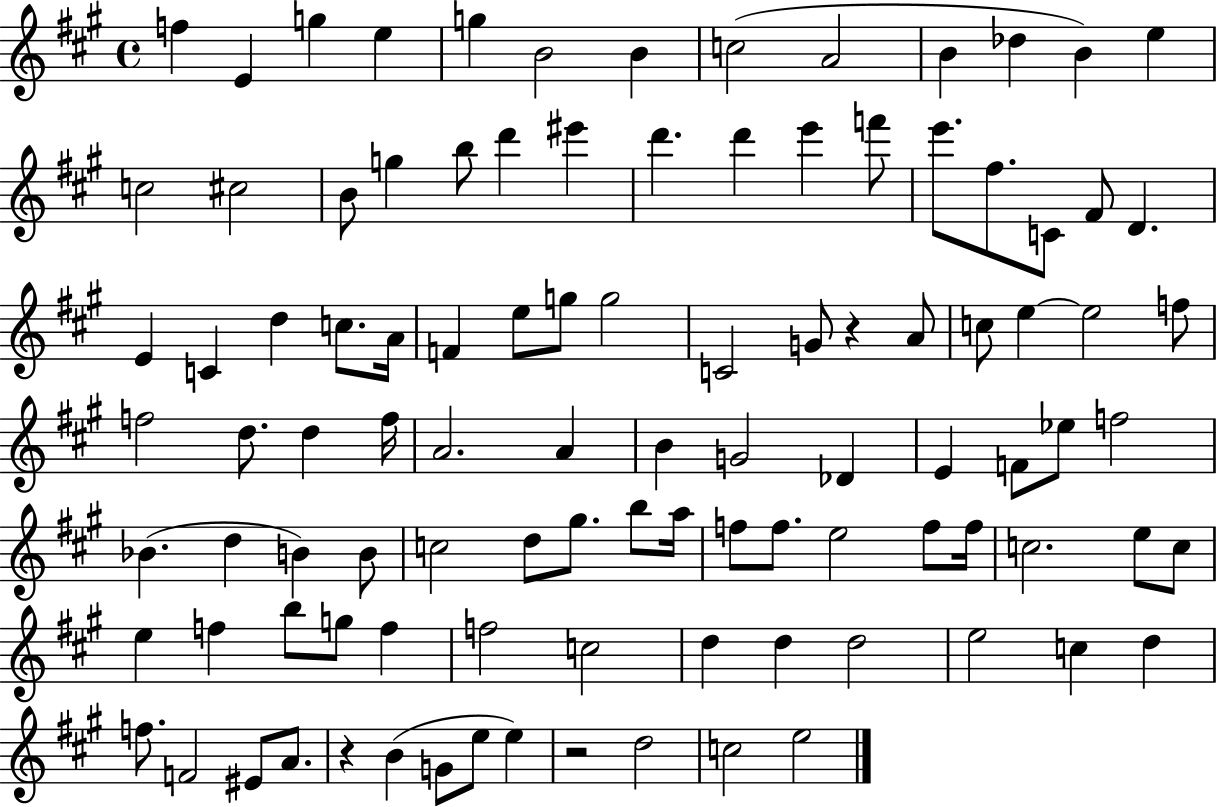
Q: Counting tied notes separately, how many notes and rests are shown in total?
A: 102